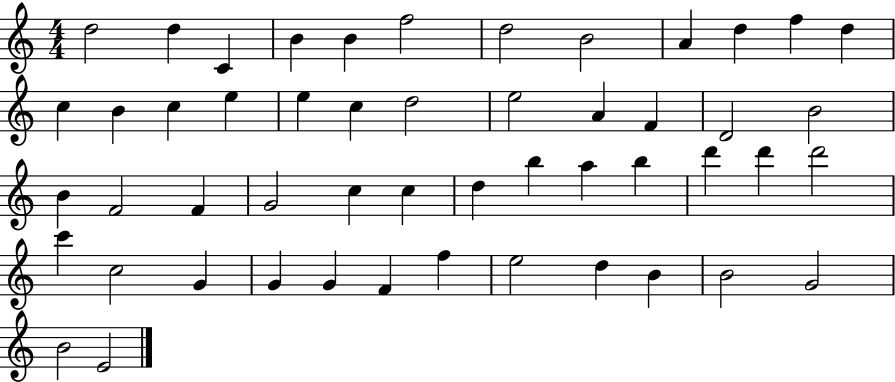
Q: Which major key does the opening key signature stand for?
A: C major